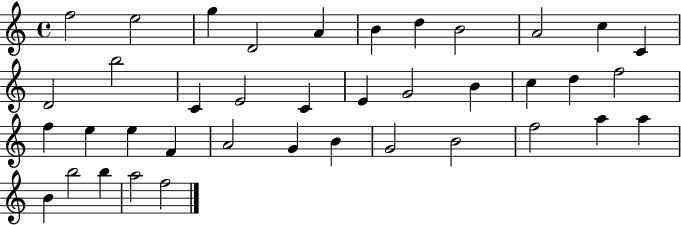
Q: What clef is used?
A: treble